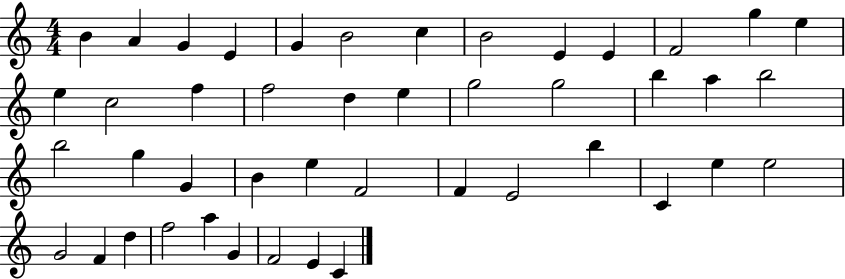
B4/q A4/q G4/q E4/q G4/q B4/h C5/q B4/h E4/q E4/q F4/h G5/q E5/q E5/q C5/h F5/q F5/h D5/q E5/q G5/h G5/h B5/q A5/q B5/h B5/h G5/q G4/q B4/q E5/q F4/h F4/q E4/h B5/q C4/q E5/q E5/h G4/h F4/q D5/q F5/h A5/q G4/q F4/h E4/q C4/q